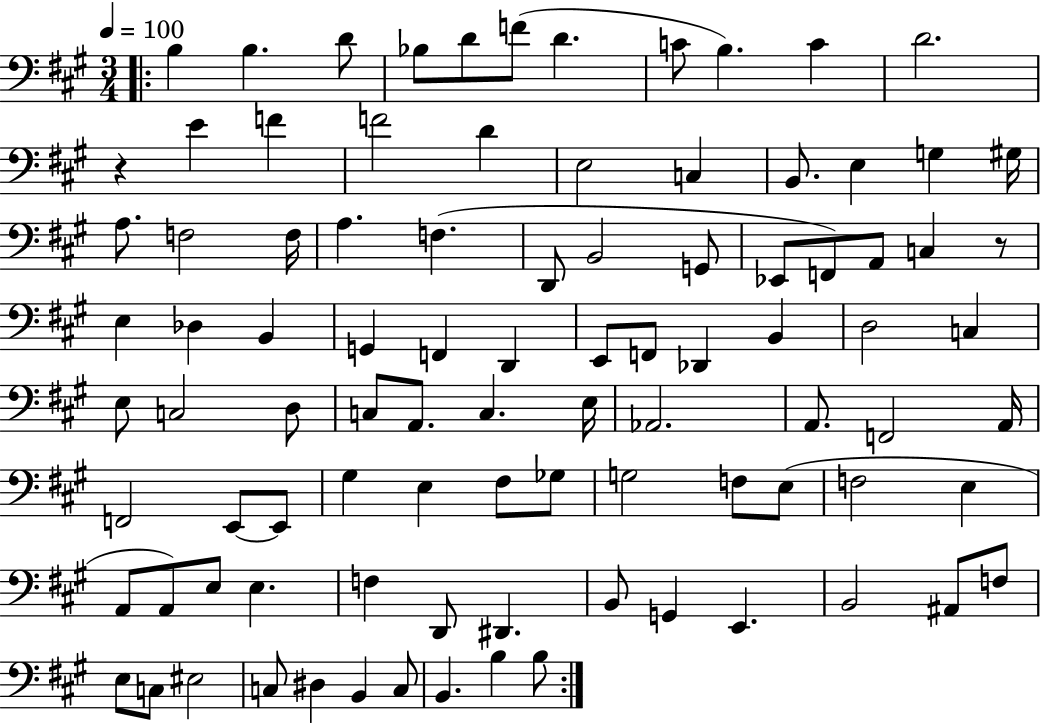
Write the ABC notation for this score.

X:1
T:
M:3/4
L:1/8
Q:1/4=100
K:A clef=bass
|: B,2 B,3 D | _B, D (=F D3 | =C B,3) =C2 | D6 |
z2 E2 =F2 | =F4 D2 | E,4 =C,2 | B,,3/2 E,2 =G,2 ^G,/2 |
A,3/2 =F,4 =F,/2 | A,3 (=F,3 | D,, B,,4 =G,, | _E,, =F,,) A,, =C,2 z |
E,2 _D,2 B,,2 | =G,,2 =F,,2 D,,2 | E,, =F,, _D,,2 B,,2 | D,4 =C,2 |
E, =C,4 D, | =C, A,,3/2 =C,3 E,/2 | _A,,6 | A,,3/2 =F,,4 A,,/2 |
=F,,4 E,,- E,, | G,2 E,2 F, _G, | =G,4 =F, (E, | =F,4 E,2 |
A,, A,,) E, E,3 | =F,2 D,, ^D,,3 | B,, =G,,2 E,,3 | B,,4 ^A,, =F, |
E, =C, ^E,4 | =C, ^D,2 B,,2 =C, | B,,3 B,2 B, :|